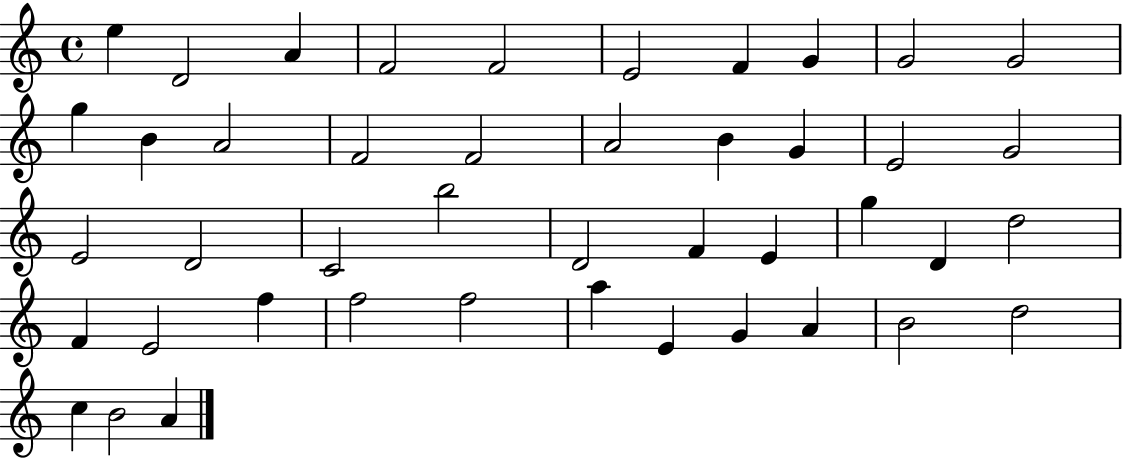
{
  \clef treble
  \time 4/4
  \defaultTimeSignature
  \key c \major
  e''4 d'2 a'4 | f'2 f'2 | e'2 f'4 g'4 | g'2 g'2 | \break g''4 b'4 a'2 | f'2 f'2 | a'2 b'4 g'4 | e'2 g'2 | \break e'2 d'2 | c'2 b''2 | d'2 f'4 e'4 | g''4 d'4 d''2 | \break f'4 e'2 f''4 | f''2 f''2 | a''4 e'4 g'4 a'4 | b'2 d''2 | \break c''4 b'2 a'4 | \bar "|."
}